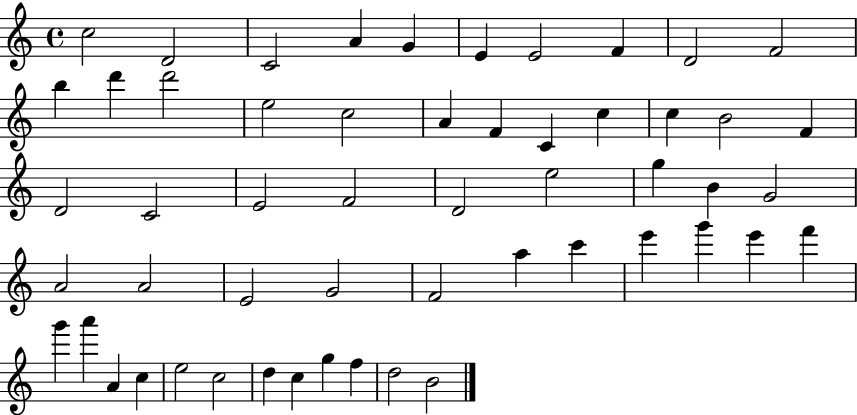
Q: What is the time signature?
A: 4/4